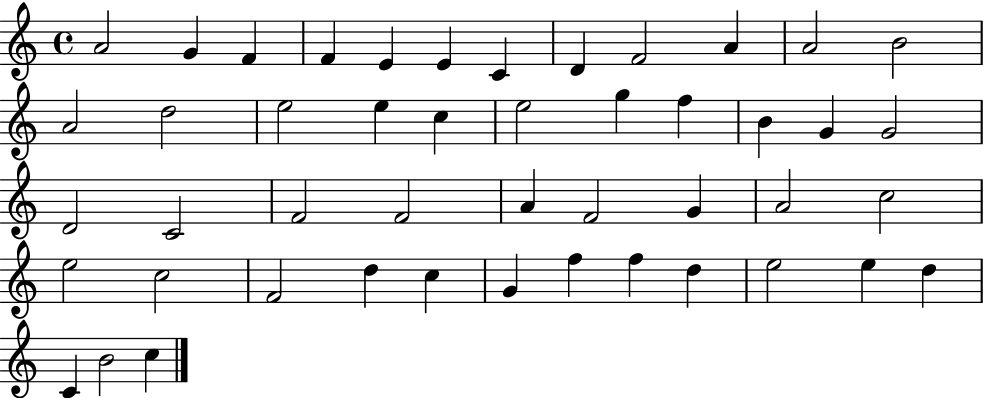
X:1
T:
M:C
L:1/8
K:C
A4 G2 F2 | F2 E2 E2 C2 | D2 F4 A2 | A4 B4 |
A4 d4 | e4 e2 c2 | e4 g2 f2 | B2 G2 G4 |
D4 C4 | F4 F4 | A2 F4 G2 | A4 c4 |
e4 c4 | F4 d2 c2 | G2 f2 f2 d2 | e4 e2 d2 |
C2 B4 c2 |]